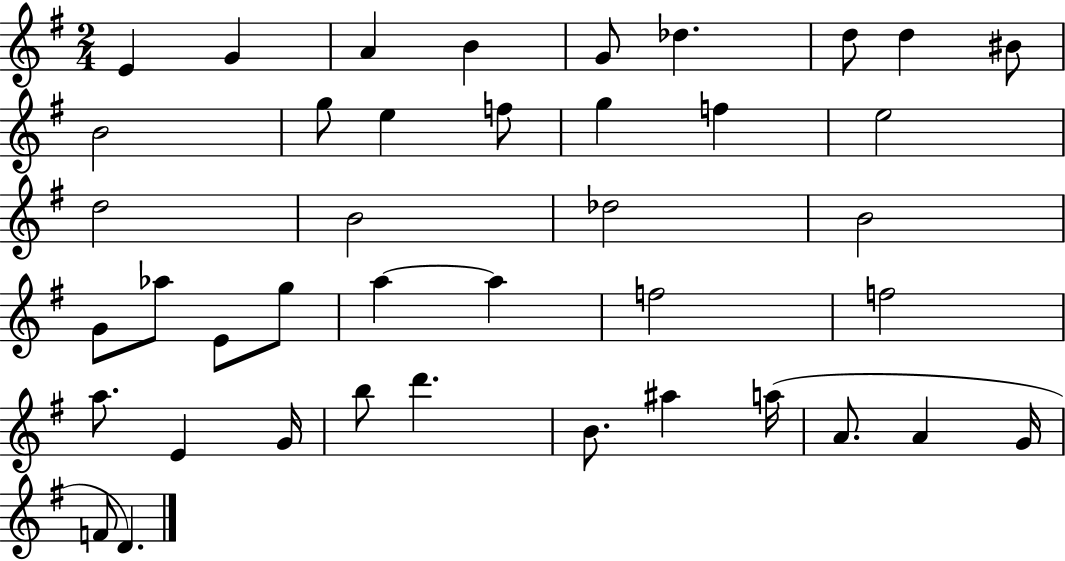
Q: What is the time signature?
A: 2/4